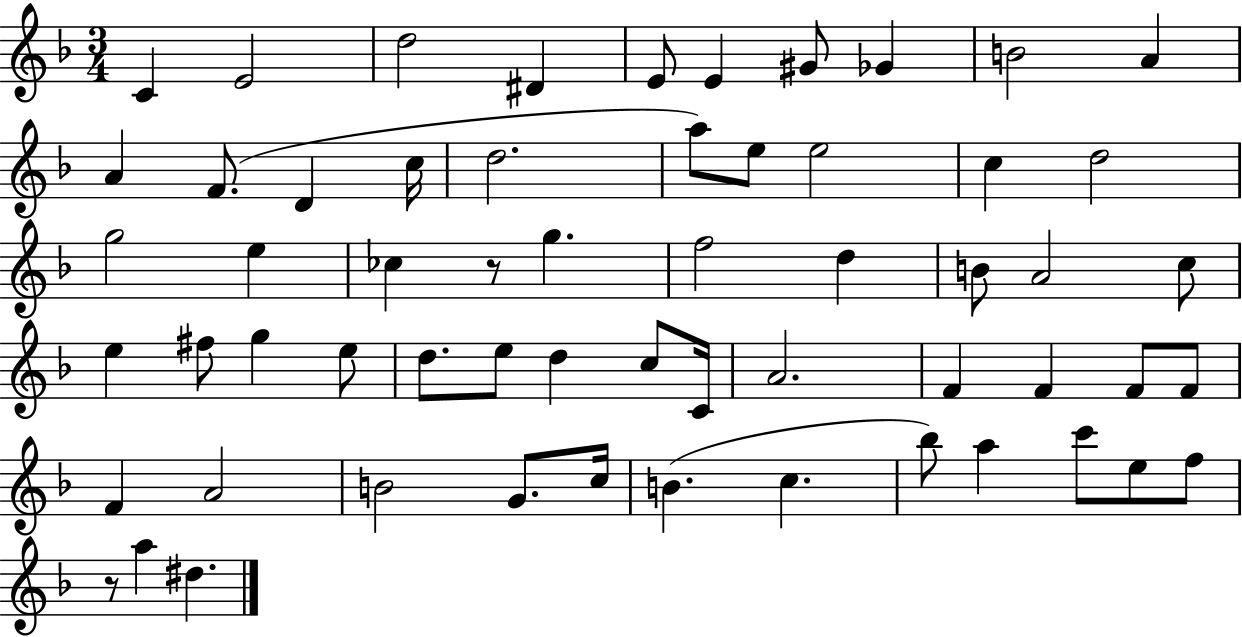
{
  \clef treble
  \numericTimeSignature
  \time 3/4
  \key f \major
  c'4 e'2 | d''2 dis'4 | e'8 e'4 gis'8 ges'4 | b'2 a'4 | \break a'4 f'8.( d'4 c''16 | d''2. | a''8) e''8 e''2 | c''4 d''2 | \break g''2 e''4 | ces''4 r8 g''4. | f''2 d''4 | b'8 a'2 c''8 | \break e''4 fis''8 g''4 e''8 | d''8. e''8 d''4 c''8 c'16 | a'2. | f'4 f'4 f'8 f'8 | \break f'4 a'2 | b'2 g'8. c''16 | b'4.( c''4. | bes''8) a''4 c'''8 e''8 f''8 | \break r8 a''4 dis''4. | \bar "|."
}